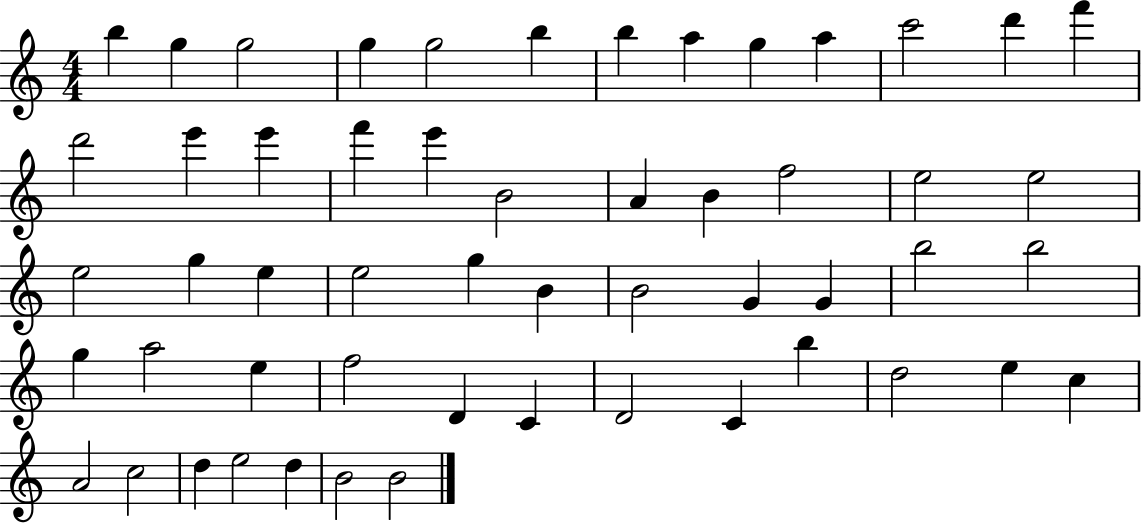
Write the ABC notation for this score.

X:1
T:
M:4/4
L:1/8
K:C
b2 g2 g4 | g2 g4 b2 | b2 a2 g2 a2 | c'4 d'2 f'2 |
d'4 e'2 e'2 | f'2 e'2 B4 | A2 B2 f4 | e4 e4 |
e4 g2 e2 | e4 g2 B2 | B4 G2 G2 | b4 b4 |
g2 a4 e2 | f4 D2 C2 | D4 C2 b2 | d4 e2 c2 |
A4 c4 | d2 e4 d2 | B4 B4 |]